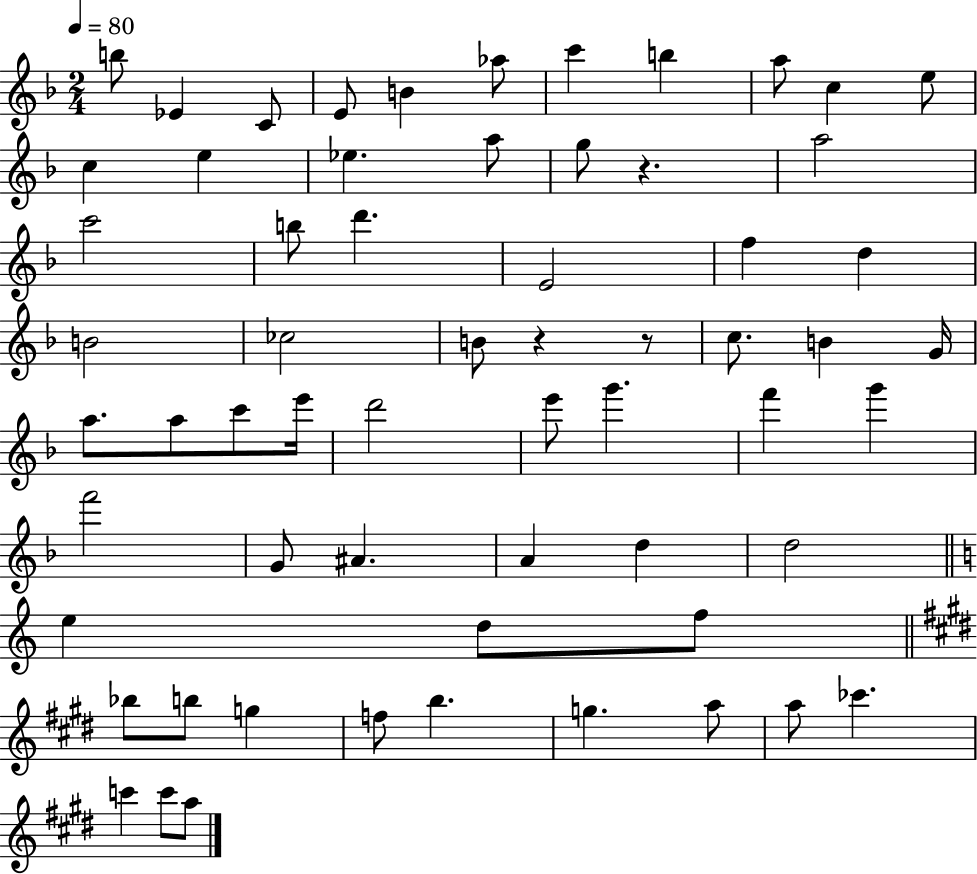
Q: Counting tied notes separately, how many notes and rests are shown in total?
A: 62